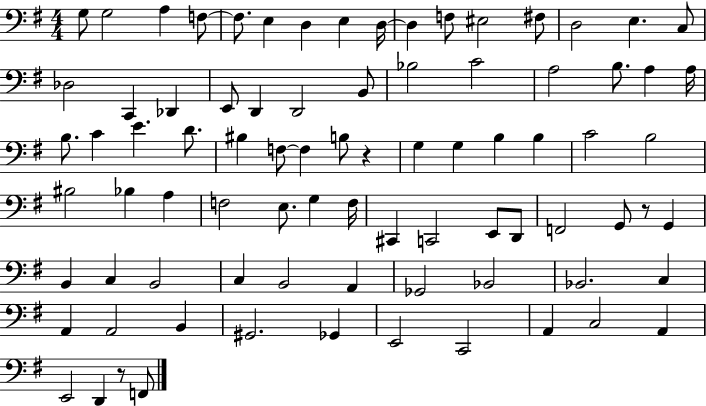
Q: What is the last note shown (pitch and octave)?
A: F2